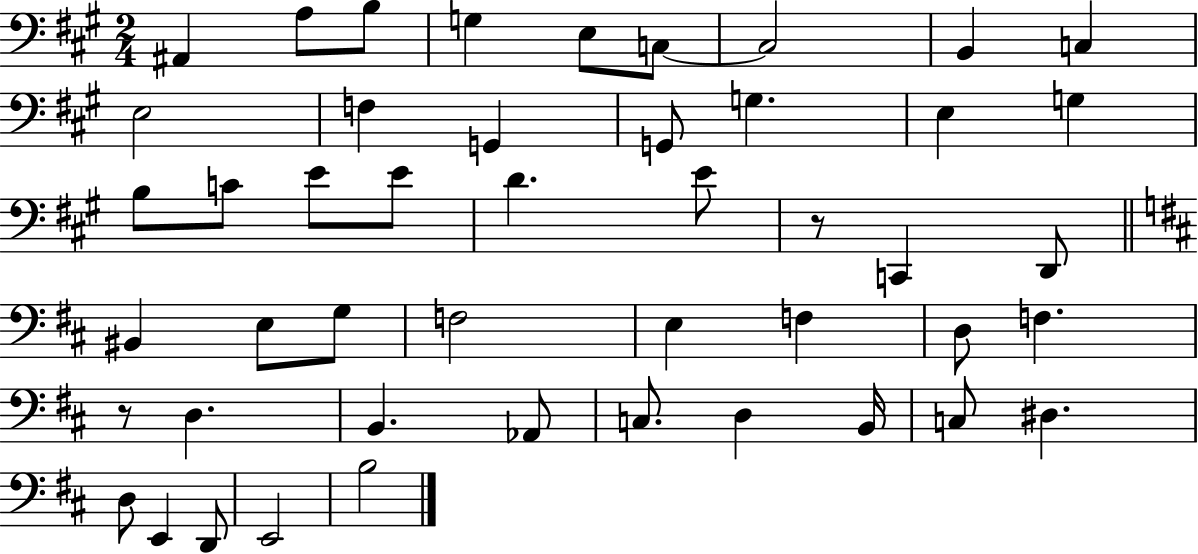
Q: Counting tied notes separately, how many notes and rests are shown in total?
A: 47